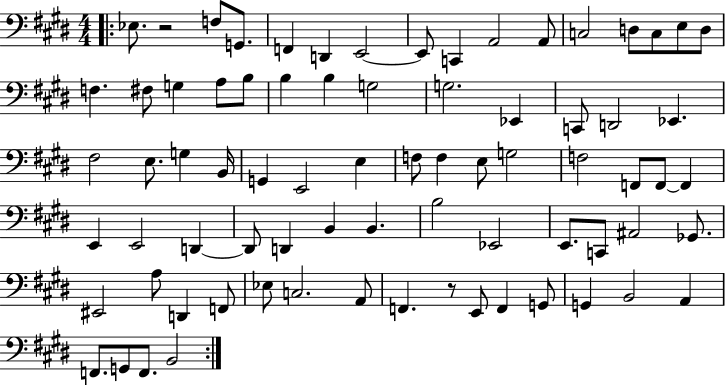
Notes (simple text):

Eb3/e. R/h F3/e G2/e. F2/q D2/q E2/h E2/e C2/q A2/h A2/e C3/h D3/e C3/e E3/e D3/e F3/q. F#3/e G3/q A3/e B3/e B3/q B3/q G3/h G3/h. Eb2/q C2/e D2/h Eb2/q. F#3/h E3/e. G3/q B2/s G2/q E2/h E3/q F3/e F3/q E3/e G3/h F3/h F2/e F2/e F2/q E2/q E2/h D2/q D2/e D2/q B2/q B2/q. B3/h Eb2/h E2/e. C2/e A#2/h Gb2/e. E#2/h A3/e D2/q F2/e Eb3/e C3/h. A2/e F2/q. R/e E2/e F2/q G2/e G2/q B2/h A2/q F2/e. G2/e F2/e. B2/h